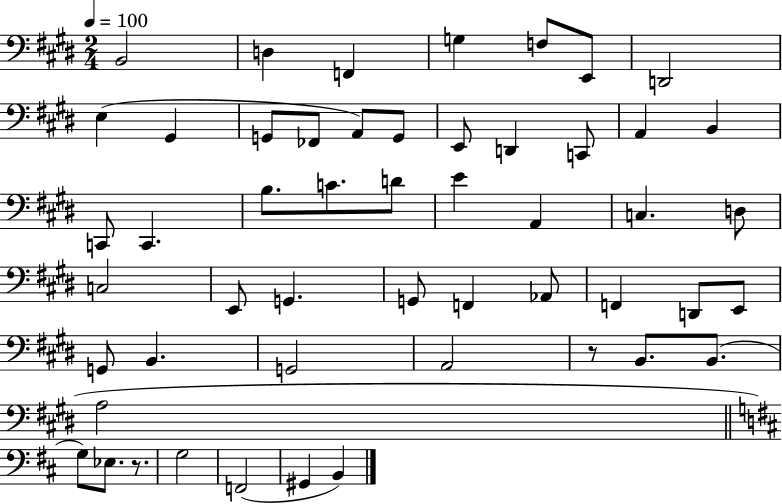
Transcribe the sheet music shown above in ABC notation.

X:1
T:
M:2/4
L:1/8
Q:1/4=100
K:E clef=bass
B,,4 | =D,2 =F,,2 | =G,2 =F, E,, | =D,,4 |
(E,2 G,,2 | =G,, _F,, A,,) =G,, | E,, =D,,2 =C,, | A,,2 B,,2 |
=C,, =C,,3 | B,3/2 =C3/2 =D | E2 A,,2 | =C,3 =D, |
=C,4 | E,, =G,,3 | =G,, =F,,2 _A,, | =F,,2 =D,, E,, |
=G,, B,,3 | =G,,4 | A,,4 | z B,,3/2 (B,,3/2 |
A,4 ||
K:Bm clef=bass
G,) _E,3/2 z3/2 | G,4 | (=F,,4 | ^G,,2 B,,2) |]